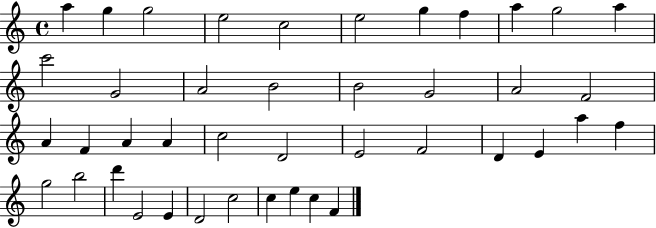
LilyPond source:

{
  \clef treble
  \time 4/4
  \defaultTimeSignature
  \key c \major
  a''4 g''4 g''2 | e''2 c''2 | e''2 g''4 f''4 | a''4 g''2 a''4 | \break c'''2 g'2 | a'2 b'2 | b'2 g'2 | a'2 f'2 | \break a'4 f'4 a'4 a'4 | c''2 d'2 | e'2 f'2 | d'4 e'4 a''4 f''4 | \break g''2 b''2 | d'''4 e'2 e'4 | d'2 c''2 | c''4 e''4 c''4 f'4 | \break \bar "|."
}